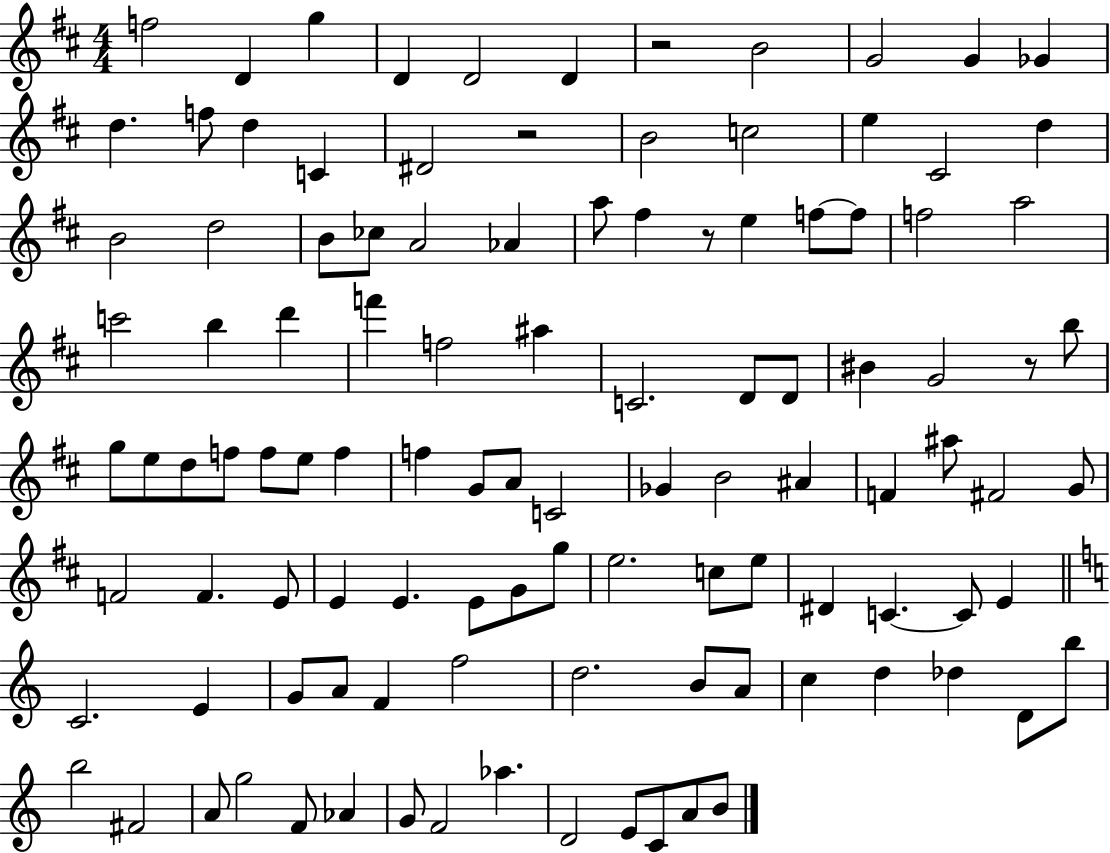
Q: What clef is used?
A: treble